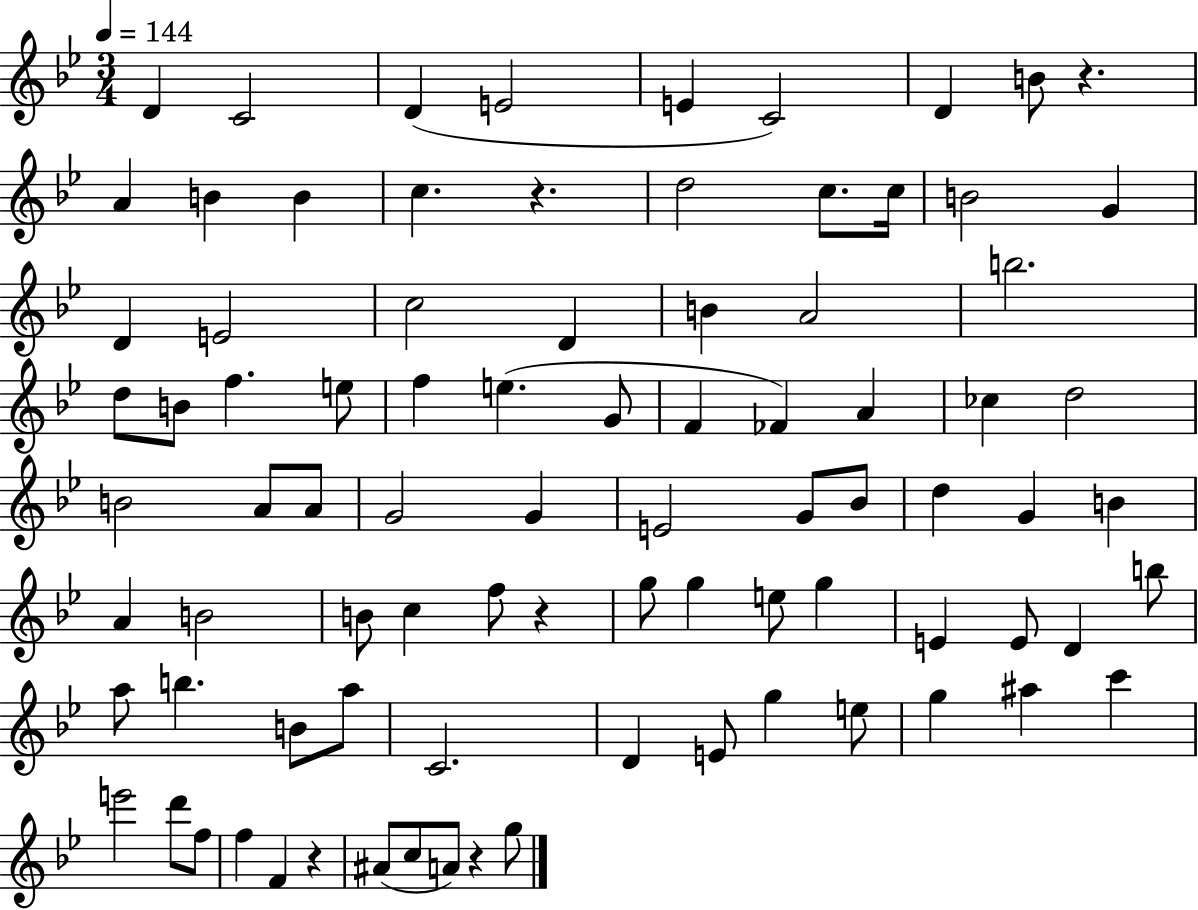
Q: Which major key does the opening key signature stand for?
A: Bb major